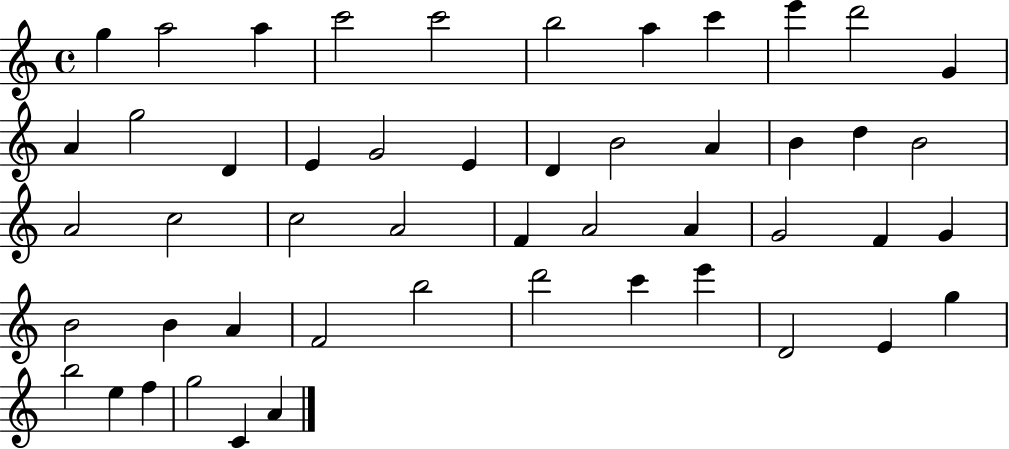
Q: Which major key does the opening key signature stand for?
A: C major